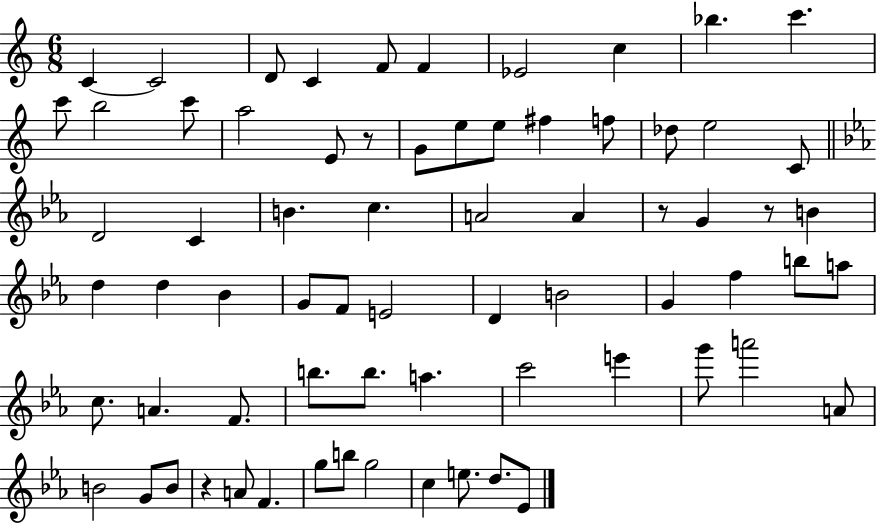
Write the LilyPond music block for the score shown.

{
  \clef treble
  \numericTimeSignature
  \time 6/8
  \key c \major
  c'4~ c'2 | d'8 c'4 f'8 f'4 | ees'2 c''4 | bes''4. c'''4. | \break c'''8 b''2 c'''8 | a''2 e'8 r8 | g'8 e''8 e''8 fis''4 f''8 | des''8 e''2 c'8 | \break \bar "||" \break \key ees \major d'2 c'4 | b'4. c''4. | a'2 a'4 | r8 g'4 r8 b'4 | \break d''4 d''4 bes'4 | g'8 f'8 e'2 | d'4 b'2 | g'4 f''4 b''8 a''8 | \break c''8. a'4. f'8. | b''8. b''8. a''4. | c'''2 e'''4 | g'''8 a'''2 a'8 | \break b'2 g'8 b'8 | r4 a'8 f'4. | g''8 b''8 g''2 | c''4 e''8. d''8. ees'8 | \break \bar "|."
}